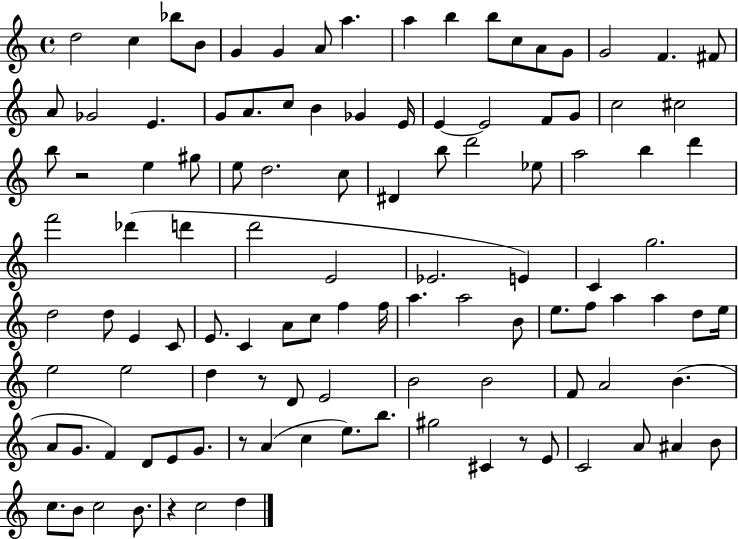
{
  \clef treble
  \time 4/4
  \defaultTimeSignature
  \key c \major
  d''2 c''4 bes''8 b'8 | g'4 g'4 a'8 a''4. | a''4 b''4 b''8 c''8 a'8 g'8 | g'2 f'4. fis'8 | \break a'8 ges'2 e'4. | g'8 a'8. c''8 b'4 ges'4 e'16 | e'4~ e'2 f'8 g'8 | c''2 cis''2 | \break b''8 r2 e''4 gis''8 | e''8 d''2. c''8 | dis'4 b''8 d'''2 ees''8 | a''2 b''4 d'''4 | \break f'''2 des'''4( d'''4 | d'''2 e'2 | ees'2. e'4) | c'4 g''2. | \break d''2 d''8 e'4 c'8 | e'8. c'4 a'8 c''8 f''4 f''16 | a''4. a''2 b'8 | e''8. f''8 a''4 a''4 d''8 e''16 | \break e''2 e''2 | d''4 r8 d'8 e'2 | b'2 b'2 | f'8 a'2 b'4.( | \break a'8 g'8. f'4) d'8 e'8 g'8. | r8 a'4( c''4 e''8.) b''8. | gis''2 cis'4 r8 e'8 | c'2 a'8 ais'4 b'8 | \break c''8. b'8 c''2 b'8. | r4 c''2 d''4 | \bar "|."
}